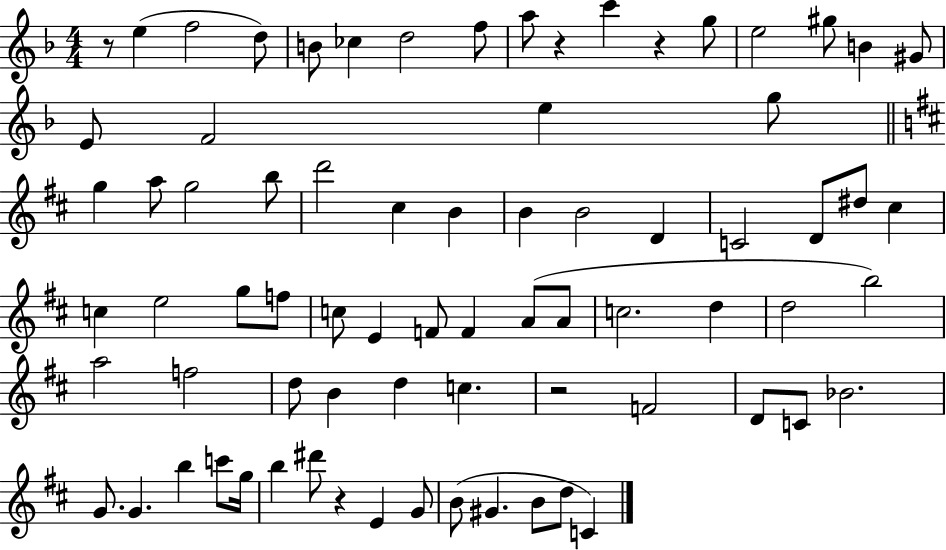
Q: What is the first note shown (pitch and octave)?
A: E5